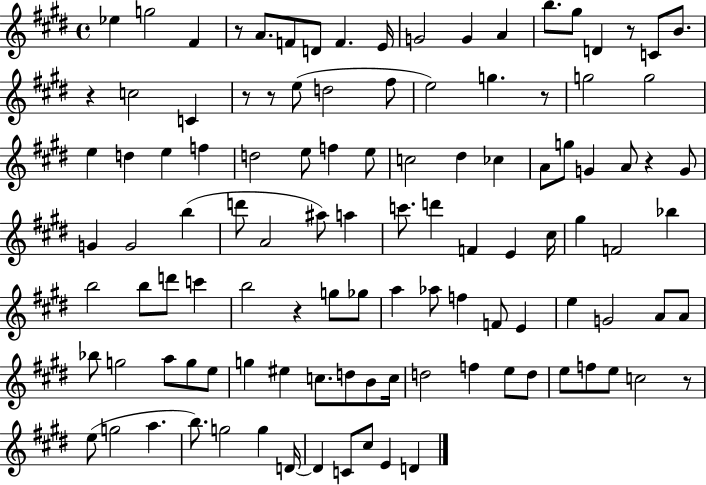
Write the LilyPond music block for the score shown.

{
  \clef treble
  \time 4/4
  \defaultTimeSignature
  \key e \major
  ees''4 g''2 fis'4 | r8 a'8. f'8 d'8 f'4. e'16 | g'2 g'4 a'4 | b''8. gis''8 d'4 r8 c'8 b'8. | \break r4 c''2 c'4 | r8 r8 e''8( d''2 fis''8 | e''2) g''4. r8 | g''2 g''2 | \break e''4 d''4 e''4 f''4 | d''2 e''8 f''4 e''8 | c''2 dis''4 ces''4 | a'8 g''8 g'4 a'8 r4 g'8 | \break g'4 g'2 b''4( | d'''8 a'2 ais''8) a''4 | c'''8. d'''4 f'4 e'4 cis''16 | gis''4 f'2 bes''4 | \break b''2 b''8 d'''8 c'''4 | b''2 r4 g''8 ges''8 | a''4 aes''8 f''4 f'8 e'4 | e''4 g'2 a'8 a'8 | \break bes''8 g''2 a''8 g''8 e''8 | g''4 eis''4 c''8. d''8 b'8 c''16 | d''2 f''4 e''8 d''8 | e''8 f''8 e''8 c''2 r8 | \break e''8( g''2 a''4. | b''8.) g''2 g''4 d'16~ | d'4 c'8 cis''8 e'4 d'4 | \bar "|."
}